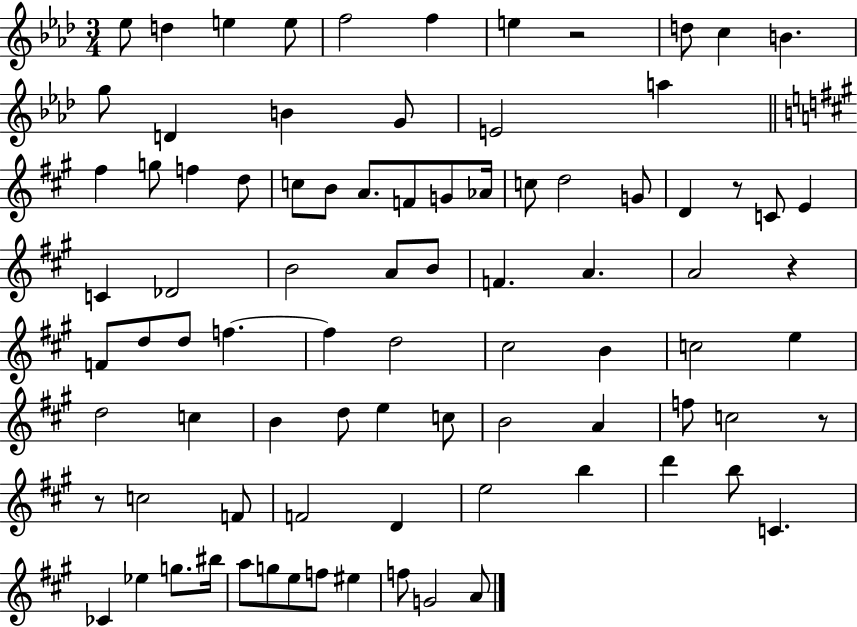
{
  \clef treble
  \numericTimeSignature
  \time 3/4
  \key aes \major
  ees''8 d''4 e''4 e''8 | f''2 f''4 | e''4 r2 | d''8 c''4 b'4. | \break g''8 d'4 b'4 g'8 | e'2 a''4 | \bar "||" \break \key a \major fis''4 g''8 f''4 d''8 | c''8 b'8 a'8. f'8 g'8 aes'16 | c''8 d''2 g'8 | d'4 r8 c'8 e'4 | \break c'4 des'2 | b'2 a'8 b'8 | f'4. a'4. | a'2 r4 | \break f'8 d''8 d''8 f''4.~ | f''4 d''2 | cis''2 b'4 | c''2 e''4 | \break d''2 c''4 | b'4 d''8 e''4 c''8 | b'2 a'4 | f''8 c''2 r8 | \break r8 c''2 f'8 | f'2 d'4 | e''2 b''4 | d'''4 b''8 c'4. | \break ces'4 ees''4 g''8. bis''16 | a''8 g''8 e''8 f''8 eis''4 | f''8 g'2 a'8 | \bar "|."
}